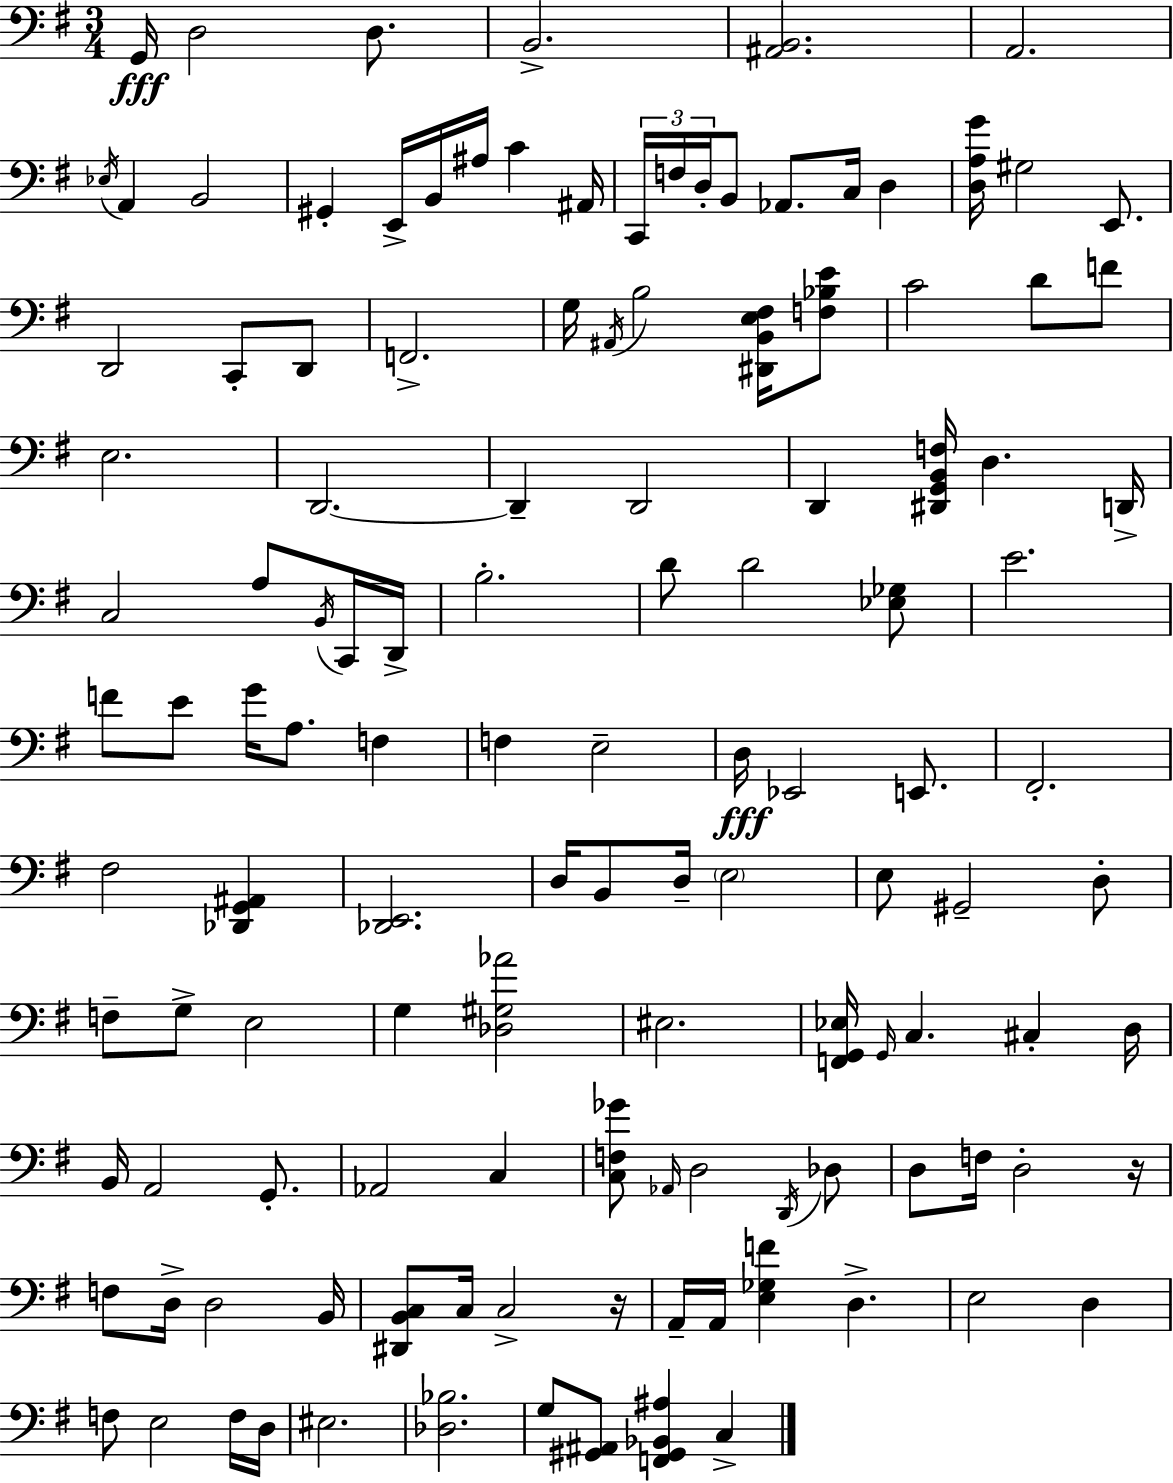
G2/s D3/h D3/e. B2/h. [A#2,B2]/h. A2/h. {Eb3/s} A2/q B2/h G#2/q E2/s B2/s A#3/s C4/q A#2/s 3(C2/s F3/s D3/s) B2/e Ab2/e. C3/s D3/q [D3,A3,G4]/s G#3/h E2/e. D2/h C2/e D2/e F2/h. G3/s {A#2/s} B3/h [D#2,B2,E3,F#3]/s [F3,Bb3,E4]/e C4/h D4/e F4/e E3/h. D2/h. D2/q D2/h D2/q [D#2,G2,B2,F3]/s D3/q. D2/s C3/h A3/e {B2/s} C2/s D2/s B3/h. D4/e D4/h [Eb3,Gb3]/e E4/h. F4/e E4/e G4/s A3/e. F3/q F3/q E3/h D3/s Eb2/h E2/e. F#2/h. F#3/h [Db2,G2,A#2]/q [Db2,E2]/h. D3/s B2/e D3/s E3/h E3/e G#2/h D3/e F3/e G3/e E3/h G3/q [Db3,G#3,Ab4]/h E#3/h. [F2,G2,Eb3]/s {G2/s} C3/q. C#3/q D3/s B2/s A2/h G2/e. Ab2/h C3/q [C3,F3,Gb4]/e {Ab2/s} D3/h {D2/s} Db3/e D3/e F3/s D3/h R/s F3/e D3/s D3/h B2/s [D#2,B2,C3]/e C3/s C3/h R/s A2/s A2/s [E3,Gb3,F4]/q D3/q. E3/h D3/q F3/e E3/h F3/s D3/s E#3/h. [Db3,Bb3]/h. G3/e [G#2,A#2]/e [F2,G#2,Bb2,A#3]/q C3/q